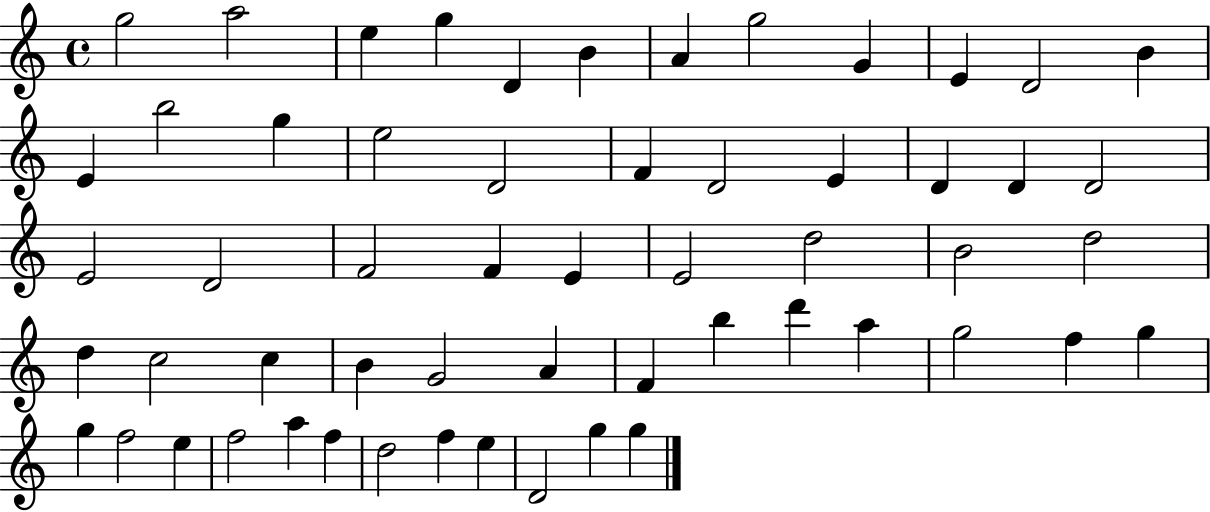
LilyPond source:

{
  \clef treble
  \time 4/4
  \defaultTimeSignature
  \key c \major
  g''2 a''2 | e''4 g''4 d'4 b'4 | a'4 g''2 g'4 | e'4 d'2 b'4 | \break e'4 b''2 g''4 | e''2 d'2 | f'4 d'2 e'4 | d'4 d'4 d'2 | \break e'2 d'2 | f'2 f'4 e'4 | e'2 d''2 | b'2 d''2 | \break d''4 c''2 c''4 | b'4 g'2 a'4 | f'4 b''4 d'''4 a''4 | g''2 f''4 g''4 | \break g''4 f''2 e''4 | f''2 a''4 f''4 | d''2 f''4 e''4 | d'2 g''4 g''4 | \break \bar "|."
}